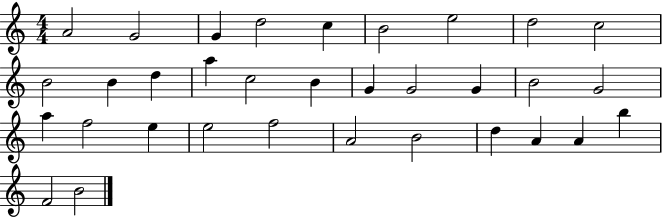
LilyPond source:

{
  \clef treble
  \numericTimeSignature
  \time 4/4
  \key c \major
  a'2 g'2 | g'4 d''2 c''4 | b'2 e''2 | d''2 c''2 | \break b'2 b'4 d''4 | a''4 c''2 b'4 | g'4 g'2 g'4 | b'2 g'2 | \break a''4 f''2 e''4 | e''2 f''2 | a'2 b'2 | d''4 a'4 a'4 b''4 | \break f'2 b'2 | \bar "|."
}